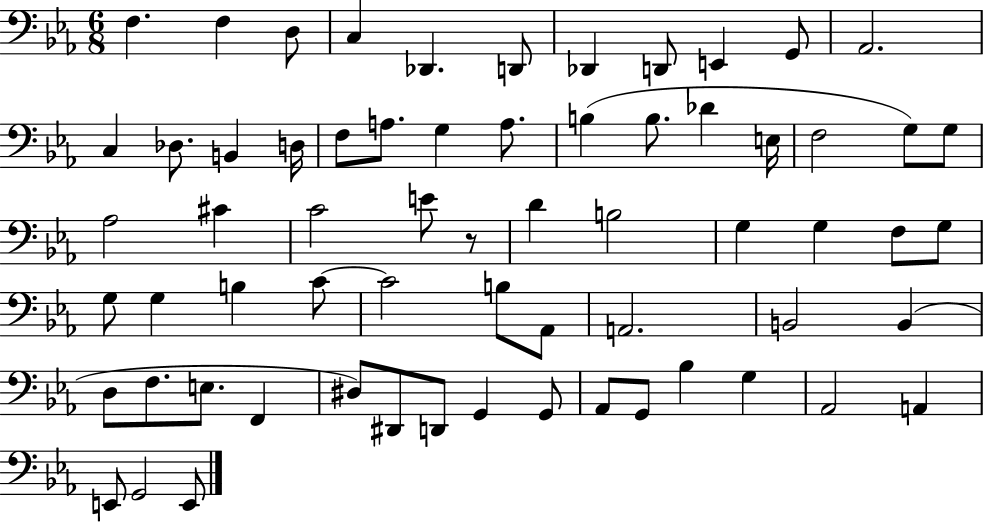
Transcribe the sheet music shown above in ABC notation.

X:1
T:
M:6/8
L:1/8
K:Eb clef=bass
F,3 F,2 D, | C,2 _D,,3 =D,, | _D,,2 =D,, =E,,2 G,, | A,,6 |
C,2 _D,3/2 =B,,2 =D,/2 | F, =A,3/2 G,2 =A,3/2 | (=B,2 =B,3/2 _D2 =E,/2 | F,4 G,) G, |
A,4 ^C2 | C4 =E z | D2 =B,4 | G,2 G,2 F, G, |
G, G,2 =B,2 C- | C4 =B, A,, | =A,,6 | =B,,4 (=B,,2 |
D, F,3/2 =E,3/2 F,,2 | ^D,) ^D,, =D,, G,,2 G,, | A,, G,, B,2 G,2 | A,,4 =A,,2 |
=E,, G,,4 =E,, |]